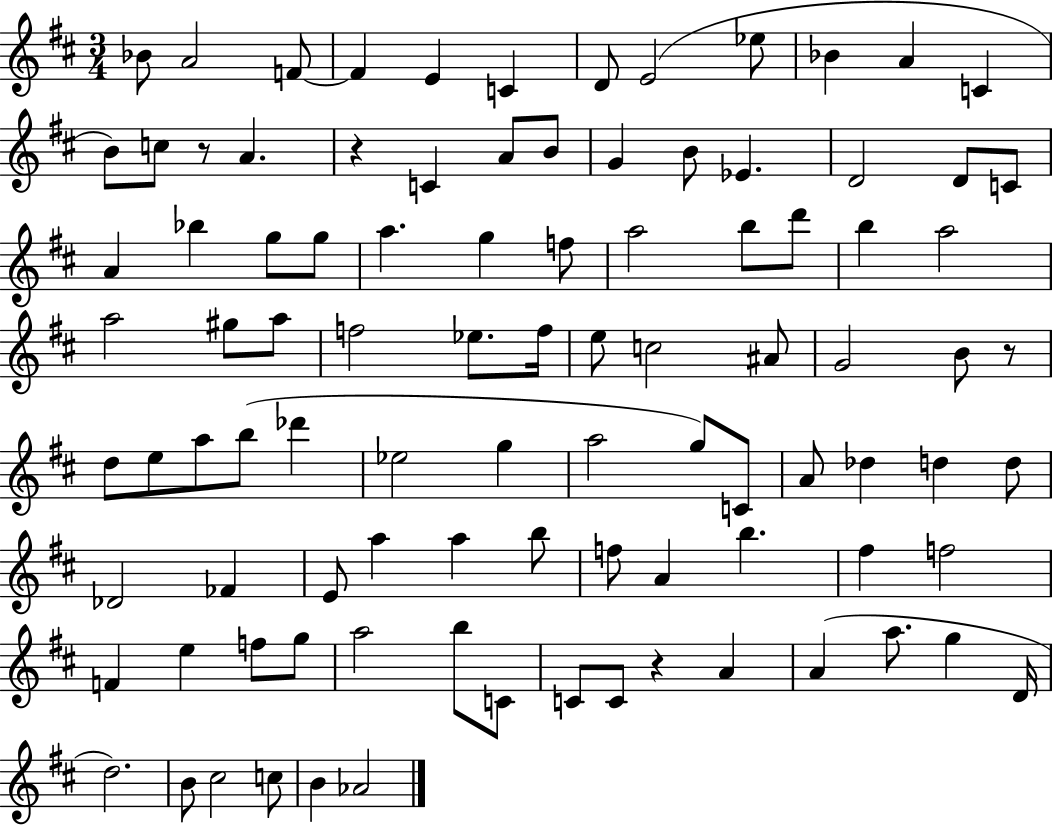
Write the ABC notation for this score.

X:1
T:
M:3/4
L:1/8
K:D
_B A4 =F- | =F2 E2 =C2 | D (E4 _e | _B2 A2 =C2 |
B) =c z A3 | z2 =C2 A B | G2 B _E3 | D4 D =C |
A2 _b2 g g | a3 g2 =f | a4 b d' | b2 a4 |
a4 ^g a | =f4 _e3/2 =f/2 | e =c4 ^A | G4 B z |
d e a (b _d'2 | _e4 g2 | a4 g) =C | A _d2 =d2 =d |
_D4 _F2 | E a2 a2 b | =f A2 b3 | f2 =f4 |
=F2 e2 =f g | a4 b =C | =C =C z2 A2 | (A2 a3/2 g2 D/2 |
d6) | B c4 =c | B2 _A4 |]